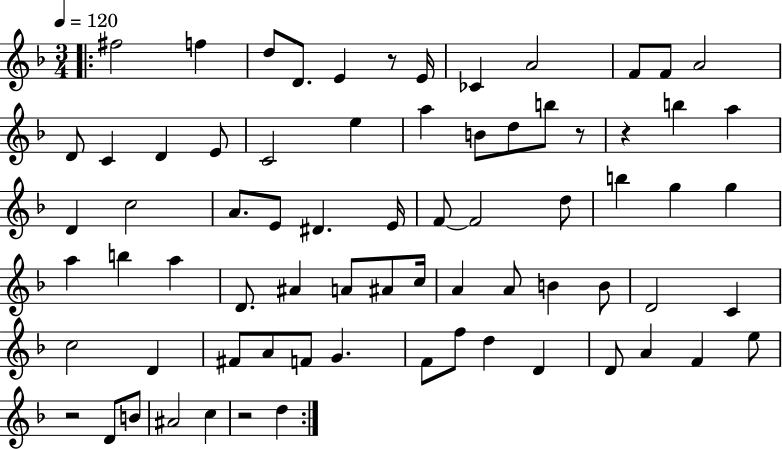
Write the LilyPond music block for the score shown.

{
  \clef treble
  \numericTimeSignature
  \time 3/4
  \key f \major
  \tempo 4 = 120
  \repeat volta 2 { \bar ".|:" fis''2 f''4 | d''8 d'8. e'4 r8 e'16 | ces'4 a'2 | f'8 f'8 a'2 | \break d'8 c'4 d'4 e'8 | c'2 e''4 | a''4 b'8 d''8 b''8 r8 | r4 b''4 a''4 | \break d'4 c''2 | a'8. e'8 dis'4. e'16 | f'8~ f'2 d''8 | b''4 g''4 g''4 | \break a''4 b''4 a''4 | d'8. ais'4 a'8 ais'8 c''16 | a'4 a'8 b'4 b'8 | d'2 c'4 | \break c''2 d'4 | fis'8 a'8 f'8 g'4. | f'8 f''8 d''4 d'4 | d'8 a'4 f'4 e''8 | \break r2 d'8 b'8 | ais'2 c''4 | r2 d''4 | }
}